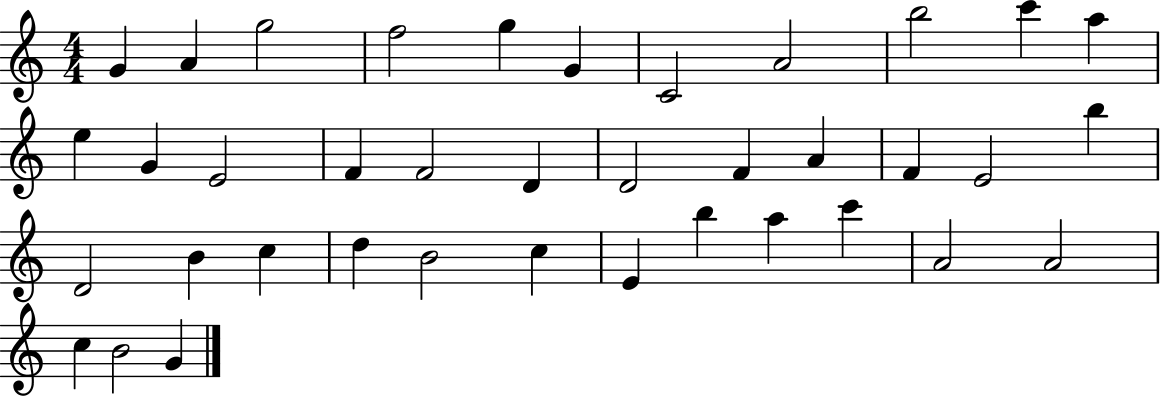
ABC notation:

X:1
T:
M:4/4
L:1/8
K:C
G2 A2 g4 | f4 g2 G2 | C4 A4 | b4 c'2 a2 |
e2 G2 E4 | F2 F4 D2 | D4 F2 A2 | F2 E4 b2 |
D4 B2 c2 | d2 B4 c2 | E2 b2 a2 c'2 | A4 A4 |
c2 B4 G2 |]